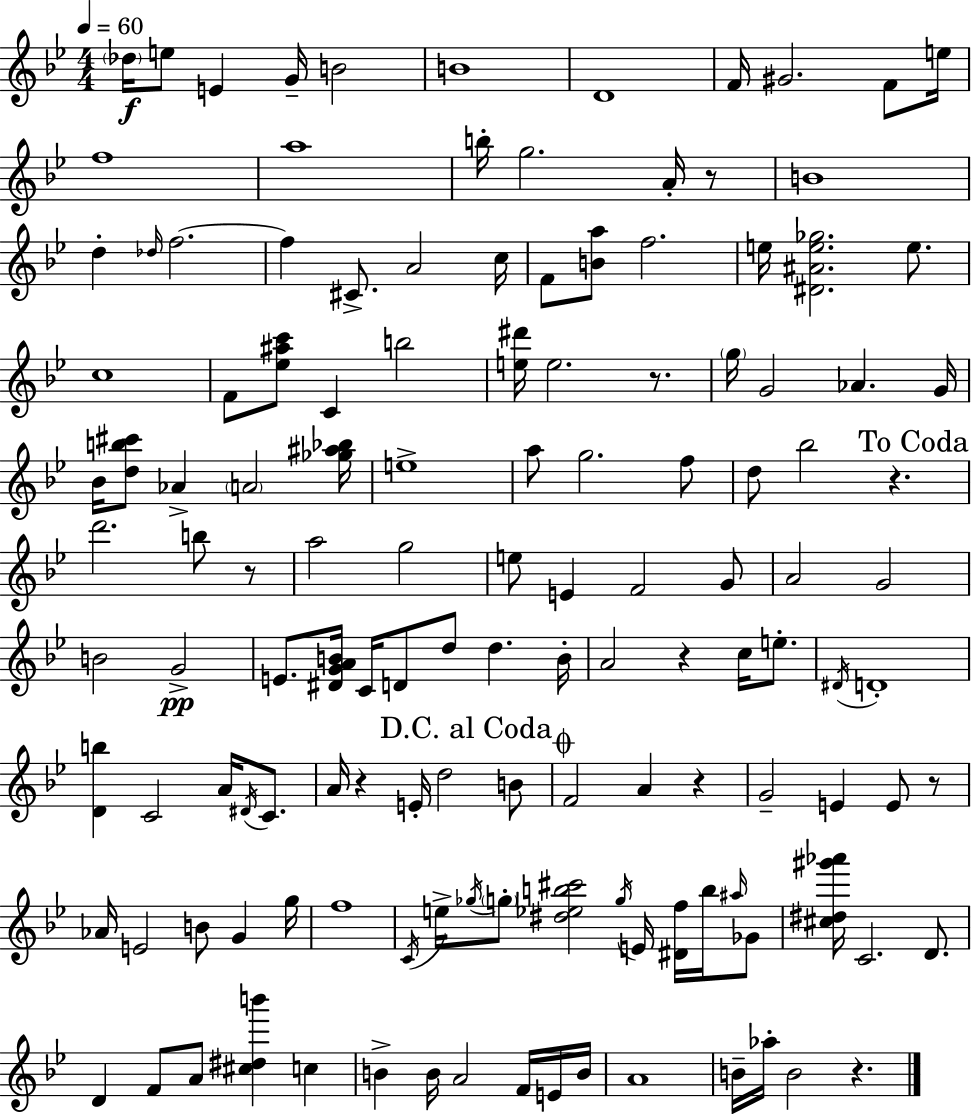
Db5/s E5/e E4/q G4/s B4/h B4/w D4/w F4/s G#4/h. F4/e E5/s F5/w A5/w B5/s G5/h. A4/s R/e B4/w D5/q {Db5/s} F5/h. F5/q C#4/e. A4/h C5/s F4/e [B4,A5]/e F5/h. E5/s [D#4,A#4,E5,Gb5]/h. E5/e. C5/w F4/e [Eb5,A#5,C6]/e C4/q B5/h [E5,D#6]/s E5/h. R/e. G5/s G4/h Ab4/q. G4/s Bb4/s [D5,B5,C#6]/e Ab4/q A4/h [Gb5,A#5,Bb5]/s E5/w A5/e G5/h. F5/e D5/e Bb5/h R/q. D6/h. B5/e R/e A5/h G5/h E5/e E4/q F4/h G4/e A4/h G4/h B4/h G4/h E4/e. [D#4,G4,A4,B4]/s C4/s D4/e D5/e D5/q. B4/s A4/h R/q C5/s E5/e. {D#4/s} D4/w [D4,B5]/q C4/h A4/s {D#4/s} C4/e. A4/s R/q E4/s D5/h B4/e F4/h A4/q R/q G4/h E4/q E4/e R/e Ab4/s E4/h B4/e G4/q G5/s F5/w {C4/s} E5/s {Gb5/s} G5/e [D#5,Eb5,B5,C#6]/h {G5/s} E4/s [D#4,F5]/s B5/s {A#5/s} Gb4/e [C#5,D#5,G#6,Ab6]/s C4/h. D4/e. D4/q F4/e A4/e [C#5,D#5,B6]/q C5/q B4/q B4/s A4/h F4/s E4/s B4/s A4/w B4/s Ab5/s B4/h R/q.